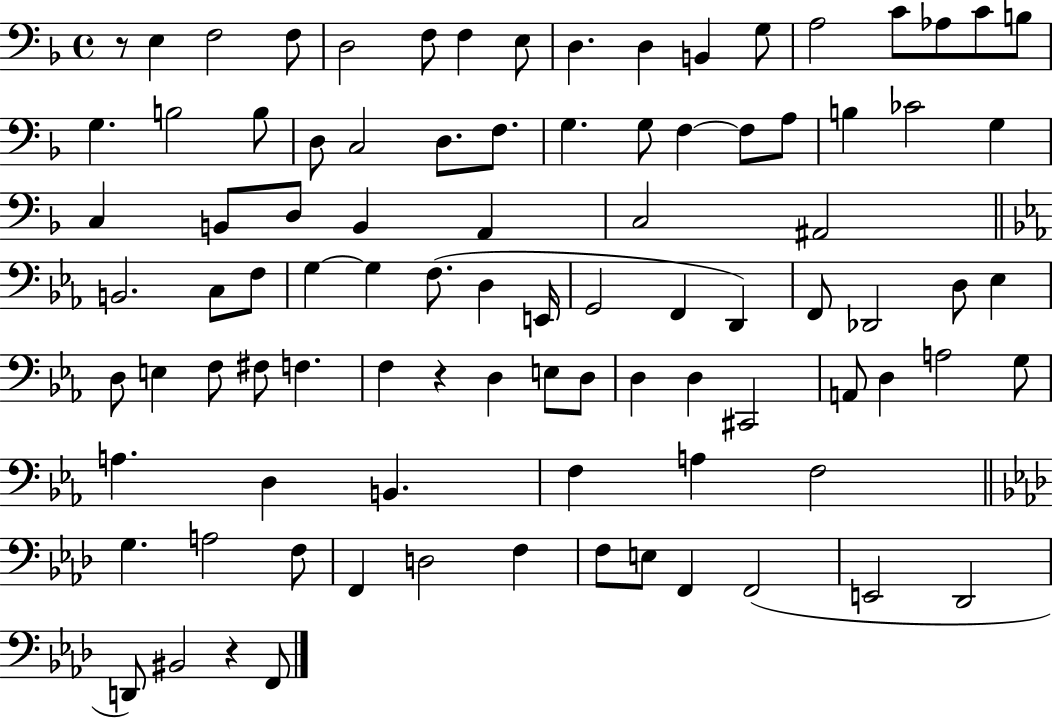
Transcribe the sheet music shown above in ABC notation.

X:1
T:
M:C
L:1/8
K:F clef=bass
z E,2 F,4 F, | D,4 F, F,2 E, | D,3 D,2 =B,,2 G, | A,4 C _A, C =B, |
G,3 =B,4 =B, | D, C,4 D,3/2 F,3/2 | G,3 G, F,2- F, A, | =B,2 _C4 G,2 |
C,2 =B,, D, =B,,2 A,,2 | C,4 ^A,,4 ||
K:Eb clef=bass
=B,,6 C, F, | G,2- G,2 (F,3/2 D,2 =E,,/2 | G,,4 F,,2 D,,2) | F,, _D,,4 =D, E,2 |
D, =E,2 F, ^F, =F,3 | F,2 z2 D,2 =E, D, | D,2 D,2 ^C,,4 | =A,, D,2 =A,4 G, |
=A,3 D,2 =B,,3 | F,2 =A,2 F,4 ||
K:Ab clef=bass
G,3 =A,4 F, | F,,2 =D,4 F,2 | F, =E, F,,2 (F,,4 | =E,,4 D,,4 |
=D,,) ^B,,4 z2 F,, |]